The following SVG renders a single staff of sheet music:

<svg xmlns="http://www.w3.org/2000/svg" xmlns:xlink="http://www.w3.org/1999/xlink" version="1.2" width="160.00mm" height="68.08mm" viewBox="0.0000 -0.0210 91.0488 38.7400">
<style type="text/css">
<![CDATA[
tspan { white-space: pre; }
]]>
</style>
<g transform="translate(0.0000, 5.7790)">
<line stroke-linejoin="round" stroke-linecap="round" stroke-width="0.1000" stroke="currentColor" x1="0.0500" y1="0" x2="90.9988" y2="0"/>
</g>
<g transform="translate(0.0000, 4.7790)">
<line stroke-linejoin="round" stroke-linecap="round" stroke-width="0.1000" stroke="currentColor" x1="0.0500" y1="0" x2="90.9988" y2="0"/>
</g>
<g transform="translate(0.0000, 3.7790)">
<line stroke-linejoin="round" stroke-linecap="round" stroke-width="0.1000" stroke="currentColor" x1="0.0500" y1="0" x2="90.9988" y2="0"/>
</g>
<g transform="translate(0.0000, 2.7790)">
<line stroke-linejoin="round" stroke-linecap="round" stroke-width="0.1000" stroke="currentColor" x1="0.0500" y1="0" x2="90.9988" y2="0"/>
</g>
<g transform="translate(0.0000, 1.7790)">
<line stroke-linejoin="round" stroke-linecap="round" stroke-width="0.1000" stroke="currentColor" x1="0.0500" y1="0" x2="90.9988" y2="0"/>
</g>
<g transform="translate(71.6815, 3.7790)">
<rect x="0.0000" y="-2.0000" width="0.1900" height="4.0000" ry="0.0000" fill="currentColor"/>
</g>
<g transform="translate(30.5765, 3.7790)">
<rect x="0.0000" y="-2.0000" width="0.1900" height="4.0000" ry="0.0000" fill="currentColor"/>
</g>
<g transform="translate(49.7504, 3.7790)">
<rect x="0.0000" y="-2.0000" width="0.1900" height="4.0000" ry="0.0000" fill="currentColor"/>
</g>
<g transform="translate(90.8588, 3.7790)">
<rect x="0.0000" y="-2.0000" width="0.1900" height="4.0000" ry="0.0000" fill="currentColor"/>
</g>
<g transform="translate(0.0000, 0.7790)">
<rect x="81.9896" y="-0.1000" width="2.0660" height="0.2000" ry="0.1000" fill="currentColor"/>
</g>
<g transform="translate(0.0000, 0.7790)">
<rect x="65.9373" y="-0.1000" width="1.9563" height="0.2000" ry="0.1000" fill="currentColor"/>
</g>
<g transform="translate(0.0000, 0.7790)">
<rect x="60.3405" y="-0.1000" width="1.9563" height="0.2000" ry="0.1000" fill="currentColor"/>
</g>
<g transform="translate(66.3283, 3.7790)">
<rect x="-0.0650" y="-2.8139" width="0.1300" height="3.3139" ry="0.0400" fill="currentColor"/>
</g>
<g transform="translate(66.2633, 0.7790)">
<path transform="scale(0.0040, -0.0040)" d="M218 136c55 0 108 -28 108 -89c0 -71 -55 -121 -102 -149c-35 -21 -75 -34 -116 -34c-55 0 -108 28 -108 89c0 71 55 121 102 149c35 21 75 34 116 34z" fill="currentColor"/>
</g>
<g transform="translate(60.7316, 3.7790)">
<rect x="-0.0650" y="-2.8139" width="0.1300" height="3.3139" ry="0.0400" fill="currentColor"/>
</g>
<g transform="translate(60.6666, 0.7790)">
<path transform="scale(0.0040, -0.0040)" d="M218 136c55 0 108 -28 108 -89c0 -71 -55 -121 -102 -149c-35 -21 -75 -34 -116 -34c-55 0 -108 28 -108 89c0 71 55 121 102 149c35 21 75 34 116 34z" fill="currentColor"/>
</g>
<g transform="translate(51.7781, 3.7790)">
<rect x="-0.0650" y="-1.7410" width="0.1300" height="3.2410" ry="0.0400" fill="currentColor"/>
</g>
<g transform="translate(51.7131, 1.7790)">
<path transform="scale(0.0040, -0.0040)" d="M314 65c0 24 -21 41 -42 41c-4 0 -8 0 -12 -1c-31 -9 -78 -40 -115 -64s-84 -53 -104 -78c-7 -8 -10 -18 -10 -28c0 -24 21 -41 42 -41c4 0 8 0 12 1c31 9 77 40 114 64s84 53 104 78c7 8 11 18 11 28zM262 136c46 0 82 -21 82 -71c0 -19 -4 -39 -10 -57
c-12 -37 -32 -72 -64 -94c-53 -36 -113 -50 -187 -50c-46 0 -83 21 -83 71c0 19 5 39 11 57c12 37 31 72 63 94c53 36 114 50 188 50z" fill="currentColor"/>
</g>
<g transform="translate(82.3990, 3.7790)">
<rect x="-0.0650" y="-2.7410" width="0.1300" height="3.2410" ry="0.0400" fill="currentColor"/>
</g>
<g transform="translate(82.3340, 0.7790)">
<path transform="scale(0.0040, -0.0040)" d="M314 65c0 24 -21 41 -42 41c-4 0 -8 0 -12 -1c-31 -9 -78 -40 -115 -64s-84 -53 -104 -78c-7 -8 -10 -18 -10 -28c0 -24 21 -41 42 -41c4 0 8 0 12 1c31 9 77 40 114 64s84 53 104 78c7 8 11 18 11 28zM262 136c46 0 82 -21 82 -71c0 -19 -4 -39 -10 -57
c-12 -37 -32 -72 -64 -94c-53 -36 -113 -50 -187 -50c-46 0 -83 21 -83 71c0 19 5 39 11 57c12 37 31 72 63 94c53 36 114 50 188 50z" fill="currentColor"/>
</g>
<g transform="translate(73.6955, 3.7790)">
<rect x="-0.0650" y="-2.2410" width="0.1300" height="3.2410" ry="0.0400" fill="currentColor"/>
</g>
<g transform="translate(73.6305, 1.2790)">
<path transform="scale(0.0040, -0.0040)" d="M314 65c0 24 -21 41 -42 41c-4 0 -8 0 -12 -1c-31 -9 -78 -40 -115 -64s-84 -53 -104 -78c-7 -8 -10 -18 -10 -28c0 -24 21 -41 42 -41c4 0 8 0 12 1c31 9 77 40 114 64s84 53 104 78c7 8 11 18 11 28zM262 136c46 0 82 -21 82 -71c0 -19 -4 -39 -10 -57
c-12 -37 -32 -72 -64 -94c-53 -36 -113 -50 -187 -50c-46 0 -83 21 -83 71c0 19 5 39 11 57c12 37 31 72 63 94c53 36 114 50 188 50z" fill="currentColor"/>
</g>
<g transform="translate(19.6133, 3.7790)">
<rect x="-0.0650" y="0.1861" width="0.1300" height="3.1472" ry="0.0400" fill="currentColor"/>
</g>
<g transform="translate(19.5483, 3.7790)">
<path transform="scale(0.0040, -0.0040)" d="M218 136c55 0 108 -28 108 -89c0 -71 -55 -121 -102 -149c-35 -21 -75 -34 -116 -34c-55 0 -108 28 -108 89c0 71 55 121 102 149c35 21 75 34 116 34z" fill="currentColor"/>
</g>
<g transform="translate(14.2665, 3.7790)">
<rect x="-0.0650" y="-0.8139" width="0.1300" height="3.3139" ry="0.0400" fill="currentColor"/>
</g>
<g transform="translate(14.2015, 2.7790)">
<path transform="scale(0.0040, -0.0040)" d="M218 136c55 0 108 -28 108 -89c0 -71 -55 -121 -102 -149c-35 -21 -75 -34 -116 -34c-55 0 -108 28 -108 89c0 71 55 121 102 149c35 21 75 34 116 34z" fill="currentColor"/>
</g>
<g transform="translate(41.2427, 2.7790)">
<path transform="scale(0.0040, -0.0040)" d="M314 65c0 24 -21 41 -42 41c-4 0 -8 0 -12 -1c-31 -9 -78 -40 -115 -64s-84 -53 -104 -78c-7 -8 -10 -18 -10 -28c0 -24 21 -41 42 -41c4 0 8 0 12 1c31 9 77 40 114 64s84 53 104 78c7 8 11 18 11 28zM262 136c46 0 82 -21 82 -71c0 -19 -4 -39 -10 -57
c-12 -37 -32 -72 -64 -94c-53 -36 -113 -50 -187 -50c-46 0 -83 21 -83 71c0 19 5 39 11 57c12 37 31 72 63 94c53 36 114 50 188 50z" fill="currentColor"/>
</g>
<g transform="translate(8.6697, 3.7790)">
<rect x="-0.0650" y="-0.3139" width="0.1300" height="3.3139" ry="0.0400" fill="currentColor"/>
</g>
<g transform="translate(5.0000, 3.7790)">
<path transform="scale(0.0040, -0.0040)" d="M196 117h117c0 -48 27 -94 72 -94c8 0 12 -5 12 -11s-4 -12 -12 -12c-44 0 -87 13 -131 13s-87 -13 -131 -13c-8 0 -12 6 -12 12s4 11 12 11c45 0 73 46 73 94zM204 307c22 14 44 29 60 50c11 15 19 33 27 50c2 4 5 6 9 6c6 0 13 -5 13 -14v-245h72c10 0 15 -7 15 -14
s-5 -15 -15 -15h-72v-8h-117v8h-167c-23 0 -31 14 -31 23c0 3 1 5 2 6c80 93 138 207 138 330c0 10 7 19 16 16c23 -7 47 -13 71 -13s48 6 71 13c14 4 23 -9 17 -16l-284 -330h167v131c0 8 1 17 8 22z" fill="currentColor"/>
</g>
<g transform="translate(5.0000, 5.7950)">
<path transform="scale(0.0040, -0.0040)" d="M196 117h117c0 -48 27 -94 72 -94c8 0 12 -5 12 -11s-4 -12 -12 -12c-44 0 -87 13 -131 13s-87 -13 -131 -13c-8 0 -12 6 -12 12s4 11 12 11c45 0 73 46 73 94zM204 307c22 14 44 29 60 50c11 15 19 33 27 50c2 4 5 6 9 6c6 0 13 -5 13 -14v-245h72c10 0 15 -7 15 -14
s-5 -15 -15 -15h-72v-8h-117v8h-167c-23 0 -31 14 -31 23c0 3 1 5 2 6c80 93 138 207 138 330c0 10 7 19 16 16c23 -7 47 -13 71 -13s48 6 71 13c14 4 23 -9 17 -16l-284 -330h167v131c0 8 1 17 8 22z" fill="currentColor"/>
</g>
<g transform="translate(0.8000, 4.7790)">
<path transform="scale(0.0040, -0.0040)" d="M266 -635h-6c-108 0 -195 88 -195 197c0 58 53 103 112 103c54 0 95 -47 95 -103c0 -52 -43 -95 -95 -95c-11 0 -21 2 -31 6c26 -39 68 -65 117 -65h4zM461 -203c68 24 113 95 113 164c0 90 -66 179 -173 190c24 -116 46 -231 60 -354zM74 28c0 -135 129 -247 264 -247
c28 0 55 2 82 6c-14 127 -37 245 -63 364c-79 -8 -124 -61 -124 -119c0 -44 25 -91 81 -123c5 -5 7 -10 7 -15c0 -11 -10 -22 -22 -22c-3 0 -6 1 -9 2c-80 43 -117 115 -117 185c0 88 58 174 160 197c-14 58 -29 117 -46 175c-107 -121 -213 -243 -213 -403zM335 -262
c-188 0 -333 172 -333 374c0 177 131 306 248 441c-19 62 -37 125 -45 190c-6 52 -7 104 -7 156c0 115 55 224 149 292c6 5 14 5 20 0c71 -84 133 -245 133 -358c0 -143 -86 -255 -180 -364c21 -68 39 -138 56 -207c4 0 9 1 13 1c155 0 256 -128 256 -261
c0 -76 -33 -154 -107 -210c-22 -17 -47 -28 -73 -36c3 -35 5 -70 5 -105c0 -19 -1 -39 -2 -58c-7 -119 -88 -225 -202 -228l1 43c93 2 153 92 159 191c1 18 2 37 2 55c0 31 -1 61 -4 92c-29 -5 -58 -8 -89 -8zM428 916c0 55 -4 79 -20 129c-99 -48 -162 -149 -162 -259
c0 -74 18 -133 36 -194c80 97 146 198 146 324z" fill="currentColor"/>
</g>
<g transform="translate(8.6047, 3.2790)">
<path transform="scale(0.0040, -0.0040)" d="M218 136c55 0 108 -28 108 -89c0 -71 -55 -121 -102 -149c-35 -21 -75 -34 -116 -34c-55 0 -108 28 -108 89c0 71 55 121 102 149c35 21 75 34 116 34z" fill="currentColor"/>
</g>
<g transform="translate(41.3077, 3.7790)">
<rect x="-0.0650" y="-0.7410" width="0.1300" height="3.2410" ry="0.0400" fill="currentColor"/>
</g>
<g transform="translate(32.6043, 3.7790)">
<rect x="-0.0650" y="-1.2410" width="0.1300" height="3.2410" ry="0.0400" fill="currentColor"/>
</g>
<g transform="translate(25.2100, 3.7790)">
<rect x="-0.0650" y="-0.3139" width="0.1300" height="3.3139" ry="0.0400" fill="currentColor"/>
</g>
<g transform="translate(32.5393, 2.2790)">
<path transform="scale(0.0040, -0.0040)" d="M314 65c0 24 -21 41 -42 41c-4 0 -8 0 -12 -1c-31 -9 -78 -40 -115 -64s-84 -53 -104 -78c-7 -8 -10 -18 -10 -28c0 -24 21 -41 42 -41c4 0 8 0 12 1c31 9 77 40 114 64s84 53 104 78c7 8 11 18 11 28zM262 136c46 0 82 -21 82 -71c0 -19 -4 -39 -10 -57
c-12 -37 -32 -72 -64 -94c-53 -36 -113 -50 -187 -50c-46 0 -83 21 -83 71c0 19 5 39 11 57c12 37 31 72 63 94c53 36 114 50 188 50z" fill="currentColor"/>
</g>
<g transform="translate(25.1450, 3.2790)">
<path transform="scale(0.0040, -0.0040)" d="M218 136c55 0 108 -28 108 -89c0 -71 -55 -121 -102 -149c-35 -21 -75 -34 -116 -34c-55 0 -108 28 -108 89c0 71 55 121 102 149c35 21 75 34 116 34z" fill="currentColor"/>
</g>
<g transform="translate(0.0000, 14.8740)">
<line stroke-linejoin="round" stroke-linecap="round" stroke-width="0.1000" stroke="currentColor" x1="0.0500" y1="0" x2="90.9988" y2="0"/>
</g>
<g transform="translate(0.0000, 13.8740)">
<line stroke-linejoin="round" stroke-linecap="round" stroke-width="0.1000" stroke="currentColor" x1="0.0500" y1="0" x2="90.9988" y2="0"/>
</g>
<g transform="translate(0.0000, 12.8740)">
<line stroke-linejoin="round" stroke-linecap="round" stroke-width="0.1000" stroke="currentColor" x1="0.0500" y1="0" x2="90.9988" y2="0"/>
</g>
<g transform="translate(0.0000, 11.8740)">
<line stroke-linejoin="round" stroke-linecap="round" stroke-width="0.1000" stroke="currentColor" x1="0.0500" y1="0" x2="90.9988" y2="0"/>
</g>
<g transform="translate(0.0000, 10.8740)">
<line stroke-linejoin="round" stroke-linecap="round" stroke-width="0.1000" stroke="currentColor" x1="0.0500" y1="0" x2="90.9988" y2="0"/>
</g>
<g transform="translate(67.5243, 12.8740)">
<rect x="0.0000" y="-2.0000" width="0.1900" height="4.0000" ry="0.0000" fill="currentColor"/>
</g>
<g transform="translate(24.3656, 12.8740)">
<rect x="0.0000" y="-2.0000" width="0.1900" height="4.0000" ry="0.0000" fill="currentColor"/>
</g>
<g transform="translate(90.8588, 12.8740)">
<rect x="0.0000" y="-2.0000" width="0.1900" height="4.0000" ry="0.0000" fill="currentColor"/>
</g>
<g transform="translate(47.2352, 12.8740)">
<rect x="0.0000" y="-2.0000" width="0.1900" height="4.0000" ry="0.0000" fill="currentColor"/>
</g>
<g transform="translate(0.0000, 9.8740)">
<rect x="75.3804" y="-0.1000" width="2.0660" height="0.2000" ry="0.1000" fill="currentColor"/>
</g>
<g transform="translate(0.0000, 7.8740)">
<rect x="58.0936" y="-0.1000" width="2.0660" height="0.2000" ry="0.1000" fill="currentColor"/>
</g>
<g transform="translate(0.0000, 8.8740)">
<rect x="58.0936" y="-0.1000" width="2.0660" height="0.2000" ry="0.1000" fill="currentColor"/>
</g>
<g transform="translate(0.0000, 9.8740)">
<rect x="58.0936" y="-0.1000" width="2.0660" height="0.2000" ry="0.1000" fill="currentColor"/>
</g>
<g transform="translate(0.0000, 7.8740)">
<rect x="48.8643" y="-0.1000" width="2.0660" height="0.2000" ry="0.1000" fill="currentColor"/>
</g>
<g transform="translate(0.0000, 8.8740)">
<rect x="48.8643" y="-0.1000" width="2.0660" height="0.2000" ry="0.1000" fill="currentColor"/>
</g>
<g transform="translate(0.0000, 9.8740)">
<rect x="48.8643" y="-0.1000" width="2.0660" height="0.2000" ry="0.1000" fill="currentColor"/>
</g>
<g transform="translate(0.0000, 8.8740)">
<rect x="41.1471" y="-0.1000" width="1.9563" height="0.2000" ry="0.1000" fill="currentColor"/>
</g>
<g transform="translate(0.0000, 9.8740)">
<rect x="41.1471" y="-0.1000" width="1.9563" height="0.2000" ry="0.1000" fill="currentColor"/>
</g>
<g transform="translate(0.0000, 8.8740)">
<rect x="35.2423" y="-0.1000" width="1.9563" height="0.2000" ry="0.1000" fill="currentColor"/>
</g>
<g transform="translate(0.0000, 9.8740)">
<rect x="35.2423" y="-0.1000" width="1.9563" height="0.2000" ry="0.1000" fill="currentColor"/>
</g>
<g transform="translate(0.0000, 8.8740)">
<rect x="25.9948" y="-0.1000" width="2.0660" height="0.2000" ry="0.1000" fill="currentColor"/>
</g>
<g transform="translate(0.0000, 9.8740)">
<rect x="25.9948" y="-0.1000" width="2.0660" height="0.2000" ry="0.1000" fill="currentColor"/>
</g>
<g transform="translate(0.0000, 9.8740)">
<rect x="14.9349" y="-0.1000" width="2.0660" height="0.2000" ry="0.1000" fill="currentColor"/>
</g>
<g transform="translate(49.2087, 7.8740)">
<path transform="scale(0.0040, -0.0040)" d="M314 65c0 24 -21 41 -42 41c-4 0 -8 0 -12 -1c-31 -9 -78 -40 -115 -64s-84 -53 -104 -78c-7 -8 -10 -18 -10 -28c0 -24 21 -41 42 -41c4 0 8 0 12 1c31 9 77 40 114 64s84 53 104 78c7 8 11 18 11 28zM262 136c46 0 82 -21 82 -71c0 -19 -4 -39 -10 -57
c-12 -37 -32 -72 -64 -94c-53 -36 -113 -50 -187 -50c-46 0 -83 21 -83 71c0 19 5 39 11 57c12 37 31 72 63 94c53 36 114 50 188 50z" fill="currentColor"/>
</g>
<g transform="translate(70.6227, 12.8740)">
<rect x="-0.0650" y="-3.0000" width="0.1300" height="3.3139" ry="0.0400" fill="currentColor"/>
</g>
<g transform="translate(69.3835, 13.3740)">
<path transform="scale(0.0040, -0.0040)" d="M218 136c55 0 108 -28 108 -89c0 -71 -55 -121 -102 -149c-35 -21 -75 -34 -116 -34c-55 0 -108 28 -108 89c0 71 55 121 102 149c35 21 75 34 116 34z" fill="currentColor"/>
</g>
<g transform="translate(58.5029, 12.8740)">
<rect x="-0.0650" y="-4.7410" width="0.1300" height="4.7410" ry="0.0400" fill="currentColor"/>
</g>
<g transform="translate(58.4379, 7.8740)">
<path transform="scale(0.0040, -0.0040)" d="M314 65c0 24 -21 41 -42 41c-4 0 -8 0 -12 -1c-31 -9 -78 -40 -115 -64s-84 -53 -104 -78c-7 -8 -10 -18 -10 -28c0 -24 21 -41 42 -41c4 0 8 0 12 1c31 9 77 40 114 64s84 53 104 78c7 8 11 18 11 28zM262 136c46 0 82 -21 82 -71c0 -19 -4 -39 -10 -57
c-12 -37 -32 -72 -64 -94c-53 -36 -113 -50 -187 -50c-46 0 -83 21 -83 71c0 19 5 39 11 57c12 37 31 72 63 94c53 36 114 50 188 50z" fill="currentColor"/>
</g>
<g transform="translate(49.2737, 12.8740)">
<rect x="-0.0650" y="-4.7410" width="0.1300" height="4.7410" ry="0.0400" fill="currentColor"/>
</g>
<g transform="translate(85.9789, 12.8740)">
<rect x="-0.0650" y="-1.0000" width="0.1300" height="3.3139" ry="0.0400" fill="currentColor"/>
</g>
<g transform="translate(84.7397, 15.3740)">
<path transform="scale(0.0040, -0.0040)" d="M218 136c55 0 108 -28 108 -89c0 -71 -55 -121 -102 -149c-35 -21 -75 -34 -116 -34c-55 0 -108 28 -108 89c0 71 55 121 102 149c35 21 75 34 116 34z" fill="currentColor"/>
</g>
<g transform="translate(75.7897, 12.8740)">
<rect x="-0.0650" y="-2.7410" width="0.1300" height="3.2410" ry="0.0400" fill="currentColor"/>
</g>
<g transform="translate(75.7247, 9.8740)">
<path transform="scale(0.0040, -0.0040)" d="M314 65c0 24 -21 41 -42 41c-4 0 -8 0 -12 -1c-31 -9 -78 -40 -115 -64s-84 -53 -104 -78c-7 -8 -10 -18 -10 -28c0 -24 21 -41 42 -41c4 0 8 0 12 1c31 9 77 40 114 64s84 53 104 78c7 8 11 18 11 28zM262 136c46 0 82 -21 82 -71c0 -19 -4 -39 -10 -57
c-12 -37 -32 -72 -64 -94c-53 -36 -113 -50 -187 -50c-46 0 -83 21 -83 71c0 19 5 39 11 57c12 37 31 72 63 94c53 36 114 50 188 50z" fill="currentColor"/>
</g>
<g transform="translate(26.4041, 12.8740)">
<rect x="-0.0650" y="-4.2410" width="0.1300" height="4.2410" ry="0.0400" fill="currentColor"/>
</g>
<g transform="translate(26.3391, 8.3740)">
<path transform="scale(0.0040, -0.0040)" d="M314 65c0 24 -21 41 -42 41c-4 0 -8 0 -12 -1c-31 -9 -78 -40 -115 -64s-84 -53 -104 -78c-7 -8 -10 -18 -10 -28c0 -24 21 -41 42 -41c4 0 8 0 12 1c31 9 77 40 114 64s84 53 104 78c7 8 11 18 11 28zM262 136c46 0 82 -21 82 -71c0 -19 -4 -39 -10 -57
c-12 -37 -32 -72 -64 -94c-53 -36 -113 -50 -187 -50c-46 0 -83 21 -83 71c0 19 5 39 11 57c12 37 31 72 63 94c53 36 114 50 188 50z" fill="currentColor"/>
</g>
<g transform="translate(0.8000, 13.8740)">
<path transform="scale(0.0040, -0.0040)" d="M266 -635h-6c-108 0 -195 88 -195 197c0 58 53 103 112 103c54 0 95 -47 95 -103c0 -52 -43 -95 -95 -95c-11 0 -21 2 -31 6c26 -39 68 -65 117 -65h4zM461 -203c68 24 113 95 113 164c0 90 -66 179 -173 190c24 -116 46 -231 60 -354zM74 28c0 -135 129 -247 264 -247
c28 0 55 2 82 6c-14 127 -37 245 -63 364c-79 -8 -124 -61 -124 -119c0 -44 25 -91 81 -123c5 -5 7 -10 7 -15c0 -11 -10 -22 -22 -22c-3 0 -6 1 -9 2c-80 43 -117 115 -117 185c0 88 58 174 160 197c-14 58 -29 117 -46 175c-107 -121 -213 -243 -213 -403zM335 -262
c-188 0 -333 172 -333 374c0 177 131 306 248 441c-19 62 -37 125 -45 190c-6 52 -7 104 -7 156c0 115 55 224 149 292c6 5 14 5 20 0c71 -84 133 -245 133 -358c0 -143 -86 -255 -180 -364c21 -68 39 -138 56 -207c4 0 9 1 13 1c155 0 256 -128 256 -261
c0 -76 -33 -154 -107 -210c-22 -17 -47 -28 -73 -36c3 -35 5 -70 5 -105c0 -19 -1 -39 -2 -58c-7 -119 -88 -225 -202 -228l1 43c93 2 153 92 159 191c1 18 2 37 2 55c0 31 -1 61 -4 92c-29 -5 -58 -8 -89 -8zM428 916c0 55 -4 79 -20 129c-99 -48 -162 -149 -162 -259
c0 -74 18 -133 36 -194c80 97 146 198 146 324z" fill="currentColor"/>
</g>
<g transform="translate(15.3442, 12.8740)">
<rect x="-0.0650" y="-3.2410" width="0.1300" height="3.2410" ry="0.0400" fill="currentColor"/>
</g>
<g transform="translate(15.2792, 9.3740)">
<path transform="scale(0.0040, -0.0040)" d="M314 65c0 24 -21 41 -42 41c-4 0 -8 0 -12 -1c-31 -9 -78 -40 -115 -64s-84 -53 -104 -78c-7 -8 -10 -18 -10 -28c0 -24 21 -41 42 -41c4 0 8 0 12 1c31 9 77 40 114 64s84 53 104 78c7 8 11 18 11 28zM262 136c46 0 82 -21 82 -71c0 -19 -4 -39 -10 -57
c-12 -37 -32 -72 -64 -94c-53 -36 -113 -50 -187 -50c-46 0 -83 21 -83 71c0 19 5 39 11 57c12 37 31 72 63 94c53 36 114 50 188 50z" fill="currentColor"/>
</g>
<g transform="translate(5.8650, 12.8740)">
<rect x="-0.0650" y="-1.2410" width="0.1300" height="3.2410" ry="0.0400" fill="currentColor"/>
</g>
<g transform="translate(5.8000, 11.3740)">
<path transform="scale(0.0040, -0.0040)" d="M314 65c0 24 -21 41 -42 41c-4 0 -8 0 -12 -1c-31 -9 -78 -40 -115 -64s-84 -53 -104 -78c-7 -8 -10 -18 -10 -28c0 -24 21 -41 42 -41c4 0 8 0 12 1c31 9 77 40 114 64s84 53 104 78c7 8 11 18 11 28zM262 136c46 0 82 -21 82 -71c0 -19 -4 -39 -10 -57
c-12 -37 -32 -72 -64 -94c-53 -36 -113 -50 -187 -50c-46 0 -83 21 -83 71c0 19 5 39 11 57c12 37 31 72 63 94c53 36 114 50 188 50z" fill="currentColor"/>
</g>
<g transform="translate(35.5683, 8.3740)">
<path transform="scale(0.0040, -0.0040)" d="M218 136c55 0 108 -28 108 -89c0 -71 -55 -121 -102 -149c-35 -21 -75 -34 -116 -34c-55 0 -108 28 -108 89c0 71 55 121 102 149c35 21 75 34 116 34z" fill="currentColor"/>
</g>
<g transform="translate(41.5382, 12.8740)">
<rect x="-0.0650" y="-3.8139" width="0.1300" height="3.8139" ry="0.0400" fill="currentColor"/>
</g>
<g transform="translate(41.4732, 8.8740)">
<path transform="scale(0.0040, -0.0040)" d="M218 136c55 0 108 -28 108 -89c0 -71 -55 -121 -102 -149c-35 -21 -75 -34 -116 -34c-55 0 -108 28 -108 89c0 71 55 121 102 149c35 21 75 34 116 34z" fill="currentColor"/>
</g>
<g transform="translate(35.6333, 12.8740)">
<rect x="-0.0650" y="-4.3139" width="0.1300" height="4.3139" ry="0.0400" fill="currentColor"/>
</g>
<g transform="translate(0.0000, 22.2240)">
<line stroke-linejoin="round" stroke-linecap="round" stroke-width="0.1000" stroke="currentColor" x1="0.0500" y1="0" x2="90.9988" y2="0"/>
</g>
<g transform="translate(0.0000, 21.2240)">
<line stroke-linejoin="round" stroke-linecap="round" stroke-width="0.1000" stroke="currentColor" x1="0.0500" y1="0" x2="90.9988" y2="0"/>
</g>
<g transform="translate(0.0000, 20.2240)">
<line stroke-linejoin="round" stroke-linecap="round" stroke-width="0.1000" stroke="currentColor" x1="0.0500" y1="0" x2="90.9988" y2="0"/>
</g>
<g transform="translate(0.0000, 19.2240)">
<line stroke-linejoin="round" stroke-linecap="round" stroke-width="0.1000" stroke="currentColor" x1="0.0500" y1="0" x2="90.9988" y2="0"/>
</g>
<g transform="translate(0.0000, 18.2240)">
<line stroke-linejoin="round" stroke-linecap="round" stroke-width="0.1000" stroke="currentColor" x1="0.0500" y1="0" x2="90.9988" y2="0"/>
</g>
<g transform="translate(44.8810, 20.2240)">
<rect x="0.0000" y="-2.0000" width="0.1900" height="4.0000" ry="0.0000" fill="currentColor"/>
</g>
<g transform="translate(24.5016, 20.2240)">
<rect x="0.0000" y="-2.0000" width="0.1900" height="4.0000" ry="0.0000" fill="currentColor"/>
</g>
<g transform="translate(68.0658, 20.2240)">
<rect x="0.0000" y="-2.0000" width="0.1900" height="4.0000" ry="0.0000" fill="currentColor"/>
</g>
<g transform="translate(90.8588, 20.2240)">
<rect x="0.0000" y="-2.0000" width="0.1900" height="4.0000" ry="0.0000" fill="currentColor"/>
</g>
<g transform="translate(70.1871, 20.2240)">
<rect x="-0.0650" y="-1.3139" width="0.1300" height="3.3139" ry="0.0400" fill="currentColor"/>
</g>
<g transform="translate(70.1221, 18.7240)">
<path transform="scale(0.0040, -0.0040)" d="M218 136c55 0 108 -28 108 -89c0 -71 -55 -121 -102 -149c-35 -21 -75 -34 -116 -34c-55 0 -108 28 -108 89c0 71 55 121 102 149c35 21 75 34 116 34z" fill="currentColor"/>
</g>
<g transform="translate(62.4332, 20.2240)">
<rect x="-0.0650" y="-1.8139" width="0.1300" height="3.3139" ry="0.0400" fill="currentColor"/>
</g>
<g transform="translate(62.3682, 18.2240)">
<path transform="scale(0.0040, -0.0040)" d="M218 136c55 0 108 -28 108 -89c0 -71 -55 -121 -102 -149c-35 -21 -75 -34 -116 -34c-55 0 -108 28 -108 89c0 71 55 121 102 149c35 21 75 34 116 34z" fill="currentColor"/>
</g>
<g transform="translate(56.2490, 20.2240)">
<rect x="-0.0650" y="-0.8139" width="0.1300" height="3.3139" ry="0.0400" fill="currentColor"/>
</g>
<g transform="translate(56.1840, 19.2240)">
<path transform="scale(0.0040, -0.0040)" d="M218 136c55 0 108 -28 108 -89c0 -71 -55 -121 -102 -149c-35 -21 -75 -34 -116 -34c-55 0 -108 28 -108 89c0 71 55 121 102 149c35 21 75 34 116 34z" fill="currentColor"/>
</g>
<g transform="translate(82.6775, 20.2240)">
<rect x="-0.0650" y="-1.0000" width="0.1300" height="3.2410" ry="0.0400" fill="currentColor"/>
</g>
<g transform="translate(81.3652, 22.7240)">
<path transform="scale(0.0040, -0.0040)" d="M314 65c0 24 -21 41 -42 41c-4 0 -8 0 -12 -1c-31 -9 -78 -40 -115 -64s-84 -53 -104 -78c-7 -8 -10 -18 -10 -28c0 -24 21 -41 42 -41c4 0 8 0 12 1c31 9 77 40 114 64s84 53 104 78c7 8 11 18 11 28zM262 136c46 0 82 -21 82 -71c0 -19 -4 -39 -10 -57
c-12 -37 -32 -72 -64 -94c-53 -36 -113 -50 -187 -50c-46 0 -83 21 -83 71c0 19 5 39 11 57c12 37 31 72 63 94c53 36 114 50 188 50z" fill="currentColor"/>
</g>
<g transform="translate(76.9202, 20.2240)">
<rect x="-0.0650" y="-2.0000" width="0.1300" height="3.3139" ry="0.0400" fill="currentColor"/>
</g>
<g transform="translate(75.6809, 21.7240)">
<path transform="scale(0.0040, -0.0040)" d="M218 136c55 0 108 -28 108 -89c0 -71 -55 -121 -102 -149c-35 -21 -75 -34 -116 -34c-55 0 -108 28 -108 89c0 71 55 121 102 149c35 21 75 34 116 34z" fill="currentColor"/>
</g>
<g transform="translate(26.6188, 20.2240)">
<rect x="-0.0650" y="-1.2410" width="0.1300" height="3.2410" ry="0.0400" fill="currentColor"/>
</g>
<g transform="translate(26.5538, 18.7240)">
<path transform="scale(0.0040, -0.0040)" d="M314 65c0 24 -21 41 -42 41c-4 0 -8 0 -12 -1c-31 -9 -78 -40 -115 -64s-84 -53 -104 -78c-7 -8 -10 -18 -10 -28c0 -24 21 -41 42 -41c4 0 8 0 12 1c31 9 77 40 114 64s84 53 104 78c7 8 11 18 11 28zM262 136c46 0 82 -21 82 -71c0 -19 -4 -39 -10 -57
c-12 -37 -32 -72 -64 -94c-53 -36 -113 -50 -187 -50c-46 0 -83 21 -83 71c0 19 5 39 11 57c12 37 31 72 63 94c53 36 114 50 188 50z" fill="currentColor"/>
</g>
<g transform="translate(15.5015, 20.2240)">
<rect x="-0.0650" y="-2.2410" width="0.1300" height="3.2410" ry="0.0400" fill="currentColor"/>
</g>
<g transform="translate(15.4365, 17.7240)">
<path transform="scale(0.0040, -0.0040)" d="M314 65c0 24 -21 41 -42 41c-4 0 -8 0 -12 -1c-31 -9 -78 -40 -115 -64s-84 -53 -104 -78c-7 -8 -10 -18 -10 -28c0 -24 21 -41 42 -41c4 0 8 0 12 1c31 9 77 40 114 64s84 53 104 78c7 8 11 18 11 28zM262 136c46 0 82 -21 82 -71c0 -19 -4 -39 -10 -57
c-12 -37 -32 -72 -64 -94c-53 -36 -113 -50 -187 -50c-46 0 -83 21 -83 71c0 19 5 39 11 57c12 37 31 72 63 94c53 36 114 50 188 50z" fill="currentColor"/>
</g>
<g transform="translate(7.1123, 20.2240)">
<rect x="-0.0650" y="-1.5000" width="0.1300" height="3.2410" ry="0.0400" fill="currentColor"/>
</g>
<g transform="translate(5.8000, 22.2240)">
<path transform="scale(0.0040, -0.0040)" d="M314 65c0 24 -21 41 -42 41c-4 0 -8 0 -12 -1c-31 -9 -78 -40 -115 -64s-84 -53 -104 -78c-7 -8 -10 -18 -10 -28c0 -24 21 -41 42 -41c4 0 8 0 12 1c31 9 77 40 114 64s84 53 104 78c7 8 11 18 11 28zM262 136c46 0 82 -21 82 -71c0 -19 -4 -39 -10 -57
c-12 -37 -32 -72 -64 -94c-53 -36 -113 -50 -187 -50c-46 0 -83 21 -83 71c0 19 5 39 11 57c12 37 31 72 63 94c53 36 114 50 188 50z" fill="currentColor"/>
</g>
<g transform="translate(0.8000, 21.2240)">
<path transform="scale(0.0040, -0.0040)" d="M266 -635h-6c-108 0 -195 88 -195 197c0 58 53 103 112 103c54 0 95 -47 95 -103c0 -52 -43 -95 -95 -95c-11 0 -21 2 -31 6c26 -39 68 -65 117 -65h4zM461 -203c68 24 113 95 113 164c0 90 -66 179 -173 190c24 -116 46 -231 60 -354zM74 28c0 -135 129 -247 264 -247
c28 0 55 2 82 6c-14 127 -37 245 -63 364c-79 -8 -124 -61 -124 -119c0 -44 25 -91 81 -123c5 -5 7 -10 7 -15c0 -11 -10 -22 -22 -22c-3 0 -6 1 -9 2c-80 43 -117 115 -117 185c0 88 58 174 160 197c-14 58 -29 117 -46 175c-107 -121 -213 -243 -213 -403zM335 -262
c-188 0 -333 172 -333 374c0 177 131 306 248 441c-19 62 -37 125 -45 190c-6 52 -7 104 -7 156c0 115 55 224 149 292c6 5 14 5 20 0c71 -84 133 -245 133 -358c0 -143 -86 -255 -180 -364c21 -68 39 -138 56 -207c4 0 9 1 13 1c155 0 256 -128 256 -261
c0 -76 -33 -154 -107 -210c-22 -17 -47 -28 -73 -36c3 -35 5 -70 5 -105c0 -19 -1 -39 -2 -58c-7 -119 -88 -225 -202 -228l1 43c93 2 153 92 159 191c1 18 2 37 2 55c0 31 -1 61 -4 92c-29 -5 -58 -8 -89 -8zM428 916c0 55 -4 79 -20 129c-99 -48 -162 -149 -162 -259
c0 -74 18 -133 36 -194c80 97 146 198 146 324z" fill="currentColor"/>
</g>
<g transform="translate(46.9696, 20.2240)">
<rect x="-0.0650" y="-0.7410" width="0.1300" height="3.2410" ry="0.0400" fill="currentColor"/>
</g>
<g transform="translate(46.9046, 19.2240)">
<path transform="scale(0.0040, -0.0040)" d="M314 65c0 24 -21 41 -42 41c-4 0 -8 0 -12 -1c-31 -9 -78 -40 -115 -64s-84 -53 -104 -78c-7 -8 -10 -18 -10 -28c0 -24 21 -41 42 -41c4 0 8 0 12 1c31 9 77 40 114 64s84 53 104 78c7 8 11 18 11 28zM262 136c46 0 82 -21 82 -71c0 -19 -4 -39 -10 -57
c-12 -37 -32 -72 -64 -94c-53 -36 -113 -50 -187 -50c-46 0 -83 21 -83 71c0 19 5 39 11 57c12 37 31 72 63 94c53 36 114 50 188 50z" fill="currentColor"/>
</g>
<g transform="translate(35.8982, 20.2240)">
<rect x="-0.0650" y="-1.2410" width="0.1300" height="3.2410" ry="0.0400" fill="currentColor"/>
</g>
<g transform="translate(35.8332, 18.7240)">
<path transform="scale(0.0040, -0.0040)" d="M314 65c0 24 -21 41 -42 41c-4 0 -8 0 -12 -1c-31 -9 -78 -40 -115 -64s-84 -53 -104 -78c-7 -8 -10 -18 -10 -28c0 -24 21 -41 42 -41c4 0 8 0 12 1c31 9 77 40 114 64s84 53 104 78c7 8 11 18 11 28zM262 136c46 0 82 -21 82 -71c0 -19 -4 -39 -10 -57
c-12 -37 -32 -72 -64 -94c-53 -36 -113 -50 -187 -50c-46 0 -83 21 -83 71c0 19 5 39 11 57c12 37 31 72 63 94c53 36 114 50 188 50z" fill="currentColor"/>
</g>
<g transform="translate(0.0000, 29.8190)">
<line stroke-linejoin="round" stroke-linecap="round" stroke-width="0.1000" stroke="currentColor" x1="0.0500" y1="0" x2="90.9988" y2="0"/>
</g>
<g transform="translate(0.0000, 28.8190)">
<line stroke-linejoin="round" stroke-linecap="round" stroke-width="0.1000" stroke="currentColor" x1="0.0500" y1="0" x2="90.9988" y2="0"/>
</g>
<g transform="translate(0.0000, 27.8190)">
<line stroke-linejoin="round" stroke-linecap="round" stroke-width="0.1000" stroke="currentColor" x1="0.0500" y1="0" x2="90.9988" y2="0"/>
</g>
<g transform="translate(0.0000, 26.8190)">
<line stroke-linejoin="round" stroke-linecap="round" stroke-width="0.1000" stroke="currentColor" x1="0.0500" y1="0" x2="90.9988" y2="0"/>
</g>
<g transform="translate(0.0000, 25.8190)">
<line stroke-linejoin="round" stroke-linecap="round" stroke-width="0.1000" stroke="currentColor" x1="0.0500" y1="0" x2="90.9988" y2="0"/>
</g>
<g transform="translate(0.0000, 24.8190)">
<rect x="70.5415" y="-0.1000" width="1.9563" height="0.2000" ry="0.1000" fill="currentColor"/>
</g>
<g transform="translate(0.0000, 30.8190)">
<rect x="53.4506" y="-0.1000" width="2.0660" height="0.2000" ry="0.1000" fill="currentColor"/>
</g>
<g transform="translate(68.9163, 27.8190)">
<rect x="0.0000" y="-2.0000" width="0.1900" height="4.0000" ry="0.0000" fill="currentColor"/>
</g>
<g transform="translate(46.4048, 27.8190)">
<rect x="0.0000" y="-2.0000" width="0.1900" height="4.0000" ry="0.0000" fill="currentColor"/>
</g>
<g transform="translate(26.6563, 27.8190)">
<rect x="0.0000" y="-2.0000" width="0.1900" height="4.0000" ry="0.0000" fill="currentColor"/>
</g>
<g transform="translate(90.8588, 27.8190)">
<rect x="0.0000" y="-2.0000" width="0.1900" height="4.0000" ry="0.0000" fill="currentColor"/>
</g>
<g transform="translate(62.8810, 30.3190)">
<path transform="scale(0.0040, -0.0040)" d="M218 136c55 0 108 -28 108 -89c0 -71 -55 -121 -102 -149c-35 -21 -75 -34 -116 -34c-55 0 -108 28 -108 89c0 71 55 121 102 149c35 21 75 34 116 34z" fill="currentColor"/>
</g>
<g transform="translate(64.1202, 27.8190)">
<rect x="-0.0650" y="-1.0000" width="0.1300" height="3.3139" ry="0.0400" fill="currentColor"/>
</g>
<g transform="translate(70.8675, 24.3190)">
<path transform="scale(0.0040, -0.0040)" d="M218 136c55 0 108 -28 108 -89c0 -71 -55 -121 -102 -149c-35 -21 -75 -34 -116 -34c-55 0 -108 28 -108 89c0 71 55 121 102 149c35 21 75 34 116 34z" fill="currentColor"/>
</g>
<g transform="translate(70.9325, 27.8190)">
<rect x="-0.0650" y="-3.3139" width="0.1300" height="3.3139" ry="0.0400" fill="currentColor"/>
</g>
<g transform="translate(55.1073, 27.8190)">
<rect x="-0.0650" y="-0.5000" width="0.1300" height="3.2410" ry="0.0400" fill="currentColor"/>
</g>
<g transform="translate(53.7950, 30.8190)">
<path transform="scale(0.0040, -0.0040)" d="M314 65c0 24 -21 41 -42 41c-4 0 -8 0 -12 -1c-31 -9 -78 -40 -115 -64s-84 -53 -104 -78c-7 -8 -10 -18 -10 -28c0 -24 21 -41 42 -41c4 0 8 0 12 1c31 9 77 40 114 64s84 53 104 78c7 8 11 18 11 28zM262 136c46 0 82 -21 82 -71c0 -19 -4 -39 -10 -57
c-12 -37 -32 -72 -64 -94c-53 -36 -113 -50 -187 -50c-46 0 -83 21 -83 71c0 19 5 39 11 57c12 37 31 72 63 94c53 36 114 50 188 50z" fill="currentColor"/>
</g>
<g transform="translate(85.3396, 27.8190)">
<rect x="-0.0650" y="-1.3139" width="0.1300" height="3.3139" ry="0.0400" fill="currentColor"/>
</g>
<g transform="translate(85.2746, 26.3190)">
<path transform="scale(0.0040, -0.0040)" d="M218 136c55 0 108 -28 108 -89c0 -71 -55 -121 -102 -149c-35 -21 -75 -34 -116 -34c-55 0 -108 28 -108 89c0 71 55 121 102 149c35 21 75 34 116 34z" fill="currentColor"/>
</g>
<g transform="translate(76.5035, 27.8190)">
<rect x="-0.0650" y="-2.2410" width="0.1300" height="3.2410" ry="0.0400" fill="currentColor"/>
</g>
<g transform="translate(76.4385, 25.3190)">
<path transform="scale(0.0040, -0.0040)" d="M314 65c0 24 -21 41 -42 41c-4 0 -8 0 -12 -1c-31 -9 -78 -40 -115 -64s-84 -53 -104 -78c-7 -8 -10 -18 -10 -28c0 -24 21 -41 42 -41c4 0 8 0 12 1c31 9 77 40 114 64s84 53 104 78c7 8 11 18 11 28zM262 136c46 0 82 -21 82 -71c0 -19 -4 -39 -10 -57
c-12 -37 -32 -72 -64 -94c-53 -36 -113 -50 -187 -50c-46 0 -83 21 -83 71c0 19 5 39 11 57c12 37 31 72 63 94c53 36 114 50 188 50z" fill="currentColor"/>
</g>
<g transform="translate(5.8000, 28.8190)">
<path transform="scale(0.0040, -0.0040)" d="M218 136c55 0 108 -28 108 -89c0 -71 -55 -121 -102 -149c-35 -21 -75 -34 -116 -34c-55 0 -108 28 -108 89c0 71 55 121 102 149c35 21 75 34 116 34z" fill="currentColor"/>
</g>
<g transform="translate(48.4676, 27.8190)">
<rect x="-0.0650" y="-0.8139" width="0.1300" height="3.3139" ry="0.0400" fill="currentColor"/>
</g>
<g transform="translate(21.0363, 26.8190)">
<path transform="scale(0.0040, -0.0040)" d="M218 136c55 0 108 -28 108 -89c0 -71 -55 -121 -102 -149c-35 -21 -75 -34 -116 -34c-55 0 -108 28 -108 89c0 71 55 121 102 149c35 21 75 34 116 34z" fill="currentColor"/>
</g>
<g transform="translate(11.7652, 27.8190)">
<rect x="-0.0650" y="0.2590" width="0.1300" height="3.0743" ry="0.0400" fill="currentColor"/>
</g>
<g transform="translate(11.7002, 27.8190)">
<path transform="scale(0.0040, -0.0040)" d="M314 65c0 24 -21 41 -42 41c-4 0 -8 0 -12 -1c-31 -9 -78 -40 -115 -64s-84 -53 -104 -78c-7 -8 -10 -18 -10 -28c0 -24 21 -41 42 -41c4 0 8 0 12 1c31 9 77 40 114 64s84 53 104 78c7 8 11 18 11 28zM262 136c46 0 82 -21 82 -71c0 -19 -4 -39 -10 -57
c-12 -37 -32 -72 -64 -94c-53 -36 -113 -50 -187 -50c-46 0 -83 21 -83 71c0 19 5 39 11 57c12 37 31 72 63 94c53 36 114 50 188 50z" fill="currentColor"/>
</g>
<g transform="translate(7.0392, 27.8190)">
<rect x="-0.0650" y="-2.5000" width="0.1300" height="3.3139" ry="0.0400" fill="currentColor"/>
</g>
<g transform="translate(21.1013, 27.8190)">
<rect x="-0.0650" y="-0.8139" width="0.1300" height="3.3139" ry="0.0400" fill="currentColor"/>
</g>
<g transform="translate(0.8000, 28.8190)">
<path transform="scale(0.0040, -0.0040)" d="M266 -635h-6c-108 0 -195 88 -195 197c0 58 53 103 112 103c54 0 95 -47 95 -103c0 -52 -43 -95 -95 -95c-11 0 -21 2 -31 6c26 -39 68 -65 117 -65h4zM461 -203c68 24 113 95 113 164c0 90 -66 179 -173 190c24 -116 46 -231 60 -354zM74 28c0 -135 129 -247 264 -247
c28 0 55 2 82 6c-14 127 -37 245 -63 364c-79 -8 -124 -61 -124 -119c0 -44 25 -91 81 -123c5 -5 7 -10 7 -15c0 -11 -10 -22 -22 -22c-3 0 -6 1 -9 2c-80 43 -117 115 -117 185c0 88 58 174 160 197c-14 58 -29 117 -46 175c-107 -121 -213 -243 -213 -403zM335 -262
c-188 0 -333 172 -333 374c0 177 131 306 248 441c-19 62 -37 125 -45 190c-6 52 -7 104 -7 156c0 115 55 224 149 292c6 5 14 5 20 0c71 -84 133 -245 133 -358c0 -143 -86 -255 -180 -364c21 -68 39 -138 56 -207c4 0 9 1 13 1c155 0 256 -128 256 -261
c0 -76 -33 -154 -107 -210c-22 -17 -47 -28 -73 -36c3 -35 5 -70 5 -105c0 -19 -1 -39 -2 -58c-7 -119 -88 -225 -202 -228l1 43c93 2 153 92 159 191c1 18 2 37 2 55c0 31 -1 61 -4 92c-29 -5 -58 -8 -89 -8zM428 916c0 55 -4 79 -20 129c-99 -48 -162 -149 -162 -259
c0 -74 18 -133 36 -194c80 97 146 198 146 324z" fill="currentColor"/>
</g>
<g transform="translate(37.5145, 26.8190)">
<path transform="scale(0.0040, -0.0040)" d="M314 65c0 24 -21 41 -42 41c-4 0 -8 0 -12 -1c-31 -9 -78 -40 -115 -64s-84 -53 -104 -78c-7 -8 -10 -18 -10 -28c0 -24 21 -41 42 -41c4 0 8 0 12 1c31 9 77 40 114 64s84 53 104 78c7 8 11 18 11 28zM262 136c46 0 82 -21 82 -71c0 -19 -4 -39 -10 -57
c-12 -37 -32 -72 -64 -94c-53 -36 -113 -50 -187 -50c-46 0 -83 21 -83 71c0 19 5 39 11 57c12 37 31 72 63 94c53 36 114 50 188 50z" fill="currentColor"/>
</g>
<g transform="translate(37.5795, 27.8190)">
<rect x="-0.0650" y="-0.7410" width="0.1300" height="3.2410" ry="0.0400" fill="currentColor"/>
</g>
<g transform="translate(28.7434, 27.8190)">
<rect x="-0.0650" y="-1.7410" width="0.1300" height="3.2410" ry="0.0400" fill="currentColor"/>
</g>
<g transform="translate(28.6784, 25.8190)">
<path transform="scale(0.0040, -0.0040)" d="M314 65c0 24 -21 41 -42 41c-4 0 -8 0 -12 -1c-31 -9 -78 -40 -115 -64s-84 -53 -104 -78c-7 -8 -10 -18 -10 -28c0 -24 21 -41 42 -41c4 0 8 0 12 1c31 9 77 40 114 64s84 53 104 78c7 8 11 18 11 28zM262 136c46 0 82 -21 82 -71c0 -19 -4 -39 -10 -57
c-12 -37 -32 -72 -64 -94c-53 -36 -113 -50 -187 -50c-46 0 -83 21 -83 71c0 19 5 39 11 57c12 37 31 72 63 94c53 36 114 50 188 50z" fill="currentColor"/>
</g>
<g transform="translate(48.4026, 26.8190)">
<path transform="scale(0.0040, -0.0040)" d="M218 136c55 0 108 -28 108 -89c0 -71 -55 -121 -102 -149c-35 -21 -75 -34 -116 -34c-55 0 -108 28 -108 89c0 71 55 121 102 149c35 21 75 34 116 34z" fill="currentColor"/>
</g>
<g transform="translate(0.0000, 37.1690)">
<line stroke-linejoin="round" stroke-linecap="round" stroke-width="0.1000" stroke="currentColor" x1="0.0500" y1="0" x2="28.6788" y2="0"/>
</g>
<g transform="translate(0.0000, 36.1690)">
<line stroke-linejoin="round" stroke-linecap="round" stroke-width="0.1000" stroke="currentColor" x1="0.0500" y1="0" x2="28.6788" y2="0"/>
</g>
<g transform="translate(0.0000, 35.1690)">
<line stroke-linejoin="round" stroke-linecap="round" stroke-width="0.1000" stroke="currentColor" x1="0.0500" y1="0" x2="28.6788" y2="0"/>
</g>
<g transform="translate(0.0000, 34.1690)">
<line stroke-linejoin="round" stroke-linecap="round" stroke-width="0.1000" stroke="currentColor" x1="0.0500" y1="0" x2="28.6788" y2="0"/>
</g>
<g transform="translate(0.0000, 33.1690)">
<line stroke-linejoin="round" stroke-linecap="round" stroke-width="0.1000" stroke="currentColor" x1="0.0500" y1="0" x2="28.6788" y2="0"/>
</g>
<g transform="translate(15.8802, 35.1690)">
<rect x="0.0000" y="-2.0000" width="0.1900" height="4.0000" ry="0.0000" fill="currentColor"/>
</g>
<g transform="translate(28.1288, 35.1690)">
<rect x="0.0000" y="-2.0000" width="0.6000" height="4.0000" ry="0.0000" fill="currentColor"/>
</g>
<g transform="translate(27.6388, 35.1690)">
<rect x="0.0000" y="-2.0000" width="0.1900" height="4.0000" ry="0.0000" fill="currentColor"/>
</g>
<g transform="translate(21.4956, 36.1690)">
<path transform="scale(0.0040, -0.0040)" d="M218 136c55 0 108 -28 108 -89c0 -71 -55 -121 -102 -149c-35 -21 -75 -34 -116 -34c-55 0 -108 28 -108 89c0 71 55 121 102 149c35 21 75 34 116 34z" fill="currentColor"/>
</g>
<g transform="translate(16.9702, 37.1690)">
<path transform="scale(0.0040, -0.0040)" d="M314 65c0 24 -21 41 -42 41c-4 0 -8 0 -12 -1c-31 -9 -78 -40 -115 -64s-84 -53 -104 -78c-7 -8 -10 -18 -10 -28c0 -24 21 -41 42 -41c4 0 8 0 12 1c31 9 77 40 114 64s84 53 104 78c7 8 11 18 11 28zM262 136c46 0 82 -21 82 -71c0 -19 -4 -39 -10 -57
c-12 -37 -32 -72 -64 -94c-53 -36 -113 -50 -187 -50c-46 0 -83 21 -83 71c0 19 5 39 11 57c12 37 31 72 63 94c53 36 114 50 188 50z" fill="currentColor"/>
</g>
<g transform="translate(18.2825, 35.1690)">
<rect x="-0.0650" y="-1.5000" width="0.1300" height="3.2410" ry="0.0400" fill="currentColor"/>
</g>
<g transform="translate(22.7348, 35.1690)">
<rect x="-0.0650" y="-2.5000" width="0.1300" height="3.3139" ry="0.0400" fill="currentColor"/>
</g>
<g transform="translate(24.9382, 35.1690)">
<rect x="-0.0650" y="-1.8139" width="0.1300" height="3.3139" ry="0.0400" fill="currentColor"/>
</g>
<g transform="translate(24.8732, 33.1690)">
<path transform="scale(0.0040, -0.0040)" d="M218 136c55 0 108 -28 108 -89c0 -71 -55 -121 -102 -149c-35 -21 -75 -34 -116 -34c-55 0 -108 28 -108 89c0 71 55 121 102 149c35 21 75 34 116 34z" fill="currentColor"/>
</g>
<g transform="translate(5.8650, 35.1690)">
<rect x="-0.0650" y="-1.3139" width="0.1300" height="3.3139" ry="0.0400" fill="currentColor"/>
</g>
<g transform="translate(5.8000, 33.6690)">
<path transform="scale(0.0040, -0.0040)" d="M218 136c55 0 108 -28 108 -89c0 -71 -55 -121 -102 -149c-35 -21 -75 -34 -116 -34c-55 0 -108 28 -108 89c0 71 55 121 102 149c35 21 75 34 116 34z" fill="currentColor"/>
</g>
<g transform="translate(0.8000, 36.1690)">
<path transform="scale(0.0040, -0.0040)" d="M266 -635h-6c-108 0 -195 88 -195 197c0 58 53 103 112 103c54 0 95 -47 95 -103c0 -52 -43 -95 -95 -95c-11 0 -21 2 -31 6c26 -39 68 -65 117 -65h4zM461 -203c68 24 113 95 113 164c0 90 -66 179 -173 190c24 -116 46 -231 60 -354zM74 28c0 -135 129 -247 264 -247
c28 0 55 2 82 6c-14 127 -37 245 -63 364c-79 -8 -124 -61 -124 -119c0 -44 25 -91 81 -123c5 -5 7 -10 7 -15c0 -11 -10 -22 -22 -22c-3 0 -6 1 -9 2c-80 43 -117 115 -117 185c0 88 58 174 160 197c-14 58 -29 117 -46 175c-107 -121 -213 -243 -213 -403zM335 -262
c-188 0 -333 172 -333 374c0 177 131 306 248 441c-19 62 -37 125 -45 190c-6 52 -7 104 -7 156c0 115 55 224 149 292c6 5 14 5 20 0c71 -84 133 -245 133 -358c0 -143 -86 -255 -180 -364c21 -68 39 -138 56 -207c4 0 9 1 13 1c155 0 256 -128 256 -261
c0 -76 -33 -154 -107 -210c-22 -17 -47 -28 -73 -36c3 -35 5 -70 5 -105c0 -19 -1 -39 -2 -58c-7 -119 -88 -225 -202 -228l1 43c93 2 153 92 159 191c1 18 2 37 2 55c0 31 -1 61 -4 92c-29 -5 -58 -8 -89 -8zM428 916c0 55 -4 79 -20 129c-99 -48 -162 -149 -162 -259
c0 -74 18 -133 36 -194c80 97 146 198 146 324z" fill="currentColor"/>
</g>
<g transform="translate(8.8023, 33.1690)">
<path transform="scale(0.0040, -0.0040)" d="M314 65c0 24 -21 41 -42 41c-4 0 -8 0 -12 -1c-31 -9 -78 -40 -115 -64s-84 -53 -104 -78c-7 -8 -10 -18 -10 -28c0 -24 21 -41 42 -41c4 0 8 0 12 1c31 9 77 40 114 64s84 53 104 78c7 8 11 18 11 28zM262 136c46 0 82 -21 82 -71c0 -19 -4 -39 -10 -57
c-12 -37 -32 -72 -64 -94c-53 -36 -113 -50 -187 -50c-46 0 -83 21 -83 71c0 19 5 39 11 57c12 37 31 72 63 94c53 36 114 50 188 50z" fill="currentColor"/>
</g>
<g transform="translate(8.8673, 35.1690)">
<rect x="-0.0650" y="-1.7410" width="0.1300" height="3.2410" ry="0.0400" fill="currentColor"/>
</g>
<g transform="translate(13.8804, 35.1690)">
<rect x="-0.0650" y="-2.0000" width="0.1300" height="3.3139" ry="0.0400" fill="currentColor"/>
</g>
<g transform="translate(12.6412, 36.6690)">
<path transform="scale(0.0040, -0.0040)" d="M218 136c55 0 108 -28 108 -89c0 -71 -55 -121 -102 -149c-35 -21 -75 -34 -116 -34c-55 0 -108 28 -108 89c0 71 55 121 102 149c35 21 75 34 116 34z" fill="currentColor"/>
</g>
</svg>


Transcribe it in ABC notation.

X:1
T:
M:4/4
L:1/8
K:C
c2 d2 B2 c2 | e4 d4 | f4 a2 a2 | g4 a4 |
e4 b4 | d'4 d'2 c'2 | e'4 e'4 | A2 a4 D2 |
E4 g4 | e4 e4 | d4 d2 f2 | e2 F2 D4 |
G2 B4 d2 | f4 d4 | d2 C4 D2 | b2 g4 e2 |
e2 f4 F2 | E4 G2 f2 |]